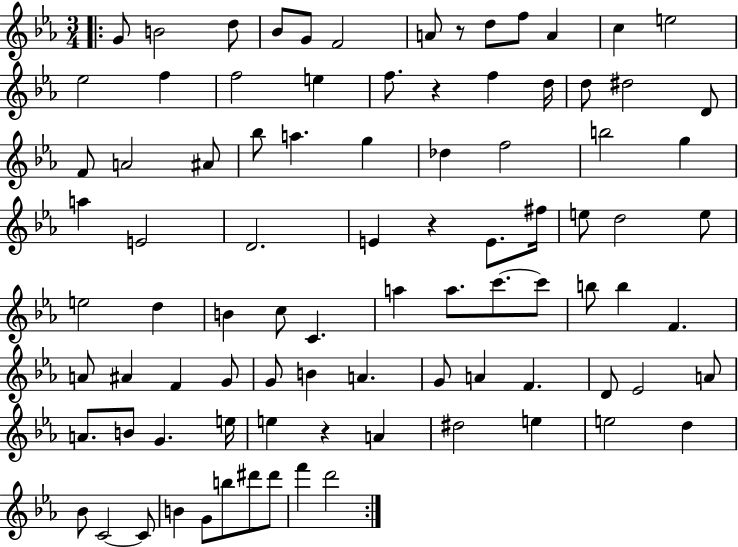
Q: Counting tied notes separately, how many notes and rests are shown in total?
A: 90